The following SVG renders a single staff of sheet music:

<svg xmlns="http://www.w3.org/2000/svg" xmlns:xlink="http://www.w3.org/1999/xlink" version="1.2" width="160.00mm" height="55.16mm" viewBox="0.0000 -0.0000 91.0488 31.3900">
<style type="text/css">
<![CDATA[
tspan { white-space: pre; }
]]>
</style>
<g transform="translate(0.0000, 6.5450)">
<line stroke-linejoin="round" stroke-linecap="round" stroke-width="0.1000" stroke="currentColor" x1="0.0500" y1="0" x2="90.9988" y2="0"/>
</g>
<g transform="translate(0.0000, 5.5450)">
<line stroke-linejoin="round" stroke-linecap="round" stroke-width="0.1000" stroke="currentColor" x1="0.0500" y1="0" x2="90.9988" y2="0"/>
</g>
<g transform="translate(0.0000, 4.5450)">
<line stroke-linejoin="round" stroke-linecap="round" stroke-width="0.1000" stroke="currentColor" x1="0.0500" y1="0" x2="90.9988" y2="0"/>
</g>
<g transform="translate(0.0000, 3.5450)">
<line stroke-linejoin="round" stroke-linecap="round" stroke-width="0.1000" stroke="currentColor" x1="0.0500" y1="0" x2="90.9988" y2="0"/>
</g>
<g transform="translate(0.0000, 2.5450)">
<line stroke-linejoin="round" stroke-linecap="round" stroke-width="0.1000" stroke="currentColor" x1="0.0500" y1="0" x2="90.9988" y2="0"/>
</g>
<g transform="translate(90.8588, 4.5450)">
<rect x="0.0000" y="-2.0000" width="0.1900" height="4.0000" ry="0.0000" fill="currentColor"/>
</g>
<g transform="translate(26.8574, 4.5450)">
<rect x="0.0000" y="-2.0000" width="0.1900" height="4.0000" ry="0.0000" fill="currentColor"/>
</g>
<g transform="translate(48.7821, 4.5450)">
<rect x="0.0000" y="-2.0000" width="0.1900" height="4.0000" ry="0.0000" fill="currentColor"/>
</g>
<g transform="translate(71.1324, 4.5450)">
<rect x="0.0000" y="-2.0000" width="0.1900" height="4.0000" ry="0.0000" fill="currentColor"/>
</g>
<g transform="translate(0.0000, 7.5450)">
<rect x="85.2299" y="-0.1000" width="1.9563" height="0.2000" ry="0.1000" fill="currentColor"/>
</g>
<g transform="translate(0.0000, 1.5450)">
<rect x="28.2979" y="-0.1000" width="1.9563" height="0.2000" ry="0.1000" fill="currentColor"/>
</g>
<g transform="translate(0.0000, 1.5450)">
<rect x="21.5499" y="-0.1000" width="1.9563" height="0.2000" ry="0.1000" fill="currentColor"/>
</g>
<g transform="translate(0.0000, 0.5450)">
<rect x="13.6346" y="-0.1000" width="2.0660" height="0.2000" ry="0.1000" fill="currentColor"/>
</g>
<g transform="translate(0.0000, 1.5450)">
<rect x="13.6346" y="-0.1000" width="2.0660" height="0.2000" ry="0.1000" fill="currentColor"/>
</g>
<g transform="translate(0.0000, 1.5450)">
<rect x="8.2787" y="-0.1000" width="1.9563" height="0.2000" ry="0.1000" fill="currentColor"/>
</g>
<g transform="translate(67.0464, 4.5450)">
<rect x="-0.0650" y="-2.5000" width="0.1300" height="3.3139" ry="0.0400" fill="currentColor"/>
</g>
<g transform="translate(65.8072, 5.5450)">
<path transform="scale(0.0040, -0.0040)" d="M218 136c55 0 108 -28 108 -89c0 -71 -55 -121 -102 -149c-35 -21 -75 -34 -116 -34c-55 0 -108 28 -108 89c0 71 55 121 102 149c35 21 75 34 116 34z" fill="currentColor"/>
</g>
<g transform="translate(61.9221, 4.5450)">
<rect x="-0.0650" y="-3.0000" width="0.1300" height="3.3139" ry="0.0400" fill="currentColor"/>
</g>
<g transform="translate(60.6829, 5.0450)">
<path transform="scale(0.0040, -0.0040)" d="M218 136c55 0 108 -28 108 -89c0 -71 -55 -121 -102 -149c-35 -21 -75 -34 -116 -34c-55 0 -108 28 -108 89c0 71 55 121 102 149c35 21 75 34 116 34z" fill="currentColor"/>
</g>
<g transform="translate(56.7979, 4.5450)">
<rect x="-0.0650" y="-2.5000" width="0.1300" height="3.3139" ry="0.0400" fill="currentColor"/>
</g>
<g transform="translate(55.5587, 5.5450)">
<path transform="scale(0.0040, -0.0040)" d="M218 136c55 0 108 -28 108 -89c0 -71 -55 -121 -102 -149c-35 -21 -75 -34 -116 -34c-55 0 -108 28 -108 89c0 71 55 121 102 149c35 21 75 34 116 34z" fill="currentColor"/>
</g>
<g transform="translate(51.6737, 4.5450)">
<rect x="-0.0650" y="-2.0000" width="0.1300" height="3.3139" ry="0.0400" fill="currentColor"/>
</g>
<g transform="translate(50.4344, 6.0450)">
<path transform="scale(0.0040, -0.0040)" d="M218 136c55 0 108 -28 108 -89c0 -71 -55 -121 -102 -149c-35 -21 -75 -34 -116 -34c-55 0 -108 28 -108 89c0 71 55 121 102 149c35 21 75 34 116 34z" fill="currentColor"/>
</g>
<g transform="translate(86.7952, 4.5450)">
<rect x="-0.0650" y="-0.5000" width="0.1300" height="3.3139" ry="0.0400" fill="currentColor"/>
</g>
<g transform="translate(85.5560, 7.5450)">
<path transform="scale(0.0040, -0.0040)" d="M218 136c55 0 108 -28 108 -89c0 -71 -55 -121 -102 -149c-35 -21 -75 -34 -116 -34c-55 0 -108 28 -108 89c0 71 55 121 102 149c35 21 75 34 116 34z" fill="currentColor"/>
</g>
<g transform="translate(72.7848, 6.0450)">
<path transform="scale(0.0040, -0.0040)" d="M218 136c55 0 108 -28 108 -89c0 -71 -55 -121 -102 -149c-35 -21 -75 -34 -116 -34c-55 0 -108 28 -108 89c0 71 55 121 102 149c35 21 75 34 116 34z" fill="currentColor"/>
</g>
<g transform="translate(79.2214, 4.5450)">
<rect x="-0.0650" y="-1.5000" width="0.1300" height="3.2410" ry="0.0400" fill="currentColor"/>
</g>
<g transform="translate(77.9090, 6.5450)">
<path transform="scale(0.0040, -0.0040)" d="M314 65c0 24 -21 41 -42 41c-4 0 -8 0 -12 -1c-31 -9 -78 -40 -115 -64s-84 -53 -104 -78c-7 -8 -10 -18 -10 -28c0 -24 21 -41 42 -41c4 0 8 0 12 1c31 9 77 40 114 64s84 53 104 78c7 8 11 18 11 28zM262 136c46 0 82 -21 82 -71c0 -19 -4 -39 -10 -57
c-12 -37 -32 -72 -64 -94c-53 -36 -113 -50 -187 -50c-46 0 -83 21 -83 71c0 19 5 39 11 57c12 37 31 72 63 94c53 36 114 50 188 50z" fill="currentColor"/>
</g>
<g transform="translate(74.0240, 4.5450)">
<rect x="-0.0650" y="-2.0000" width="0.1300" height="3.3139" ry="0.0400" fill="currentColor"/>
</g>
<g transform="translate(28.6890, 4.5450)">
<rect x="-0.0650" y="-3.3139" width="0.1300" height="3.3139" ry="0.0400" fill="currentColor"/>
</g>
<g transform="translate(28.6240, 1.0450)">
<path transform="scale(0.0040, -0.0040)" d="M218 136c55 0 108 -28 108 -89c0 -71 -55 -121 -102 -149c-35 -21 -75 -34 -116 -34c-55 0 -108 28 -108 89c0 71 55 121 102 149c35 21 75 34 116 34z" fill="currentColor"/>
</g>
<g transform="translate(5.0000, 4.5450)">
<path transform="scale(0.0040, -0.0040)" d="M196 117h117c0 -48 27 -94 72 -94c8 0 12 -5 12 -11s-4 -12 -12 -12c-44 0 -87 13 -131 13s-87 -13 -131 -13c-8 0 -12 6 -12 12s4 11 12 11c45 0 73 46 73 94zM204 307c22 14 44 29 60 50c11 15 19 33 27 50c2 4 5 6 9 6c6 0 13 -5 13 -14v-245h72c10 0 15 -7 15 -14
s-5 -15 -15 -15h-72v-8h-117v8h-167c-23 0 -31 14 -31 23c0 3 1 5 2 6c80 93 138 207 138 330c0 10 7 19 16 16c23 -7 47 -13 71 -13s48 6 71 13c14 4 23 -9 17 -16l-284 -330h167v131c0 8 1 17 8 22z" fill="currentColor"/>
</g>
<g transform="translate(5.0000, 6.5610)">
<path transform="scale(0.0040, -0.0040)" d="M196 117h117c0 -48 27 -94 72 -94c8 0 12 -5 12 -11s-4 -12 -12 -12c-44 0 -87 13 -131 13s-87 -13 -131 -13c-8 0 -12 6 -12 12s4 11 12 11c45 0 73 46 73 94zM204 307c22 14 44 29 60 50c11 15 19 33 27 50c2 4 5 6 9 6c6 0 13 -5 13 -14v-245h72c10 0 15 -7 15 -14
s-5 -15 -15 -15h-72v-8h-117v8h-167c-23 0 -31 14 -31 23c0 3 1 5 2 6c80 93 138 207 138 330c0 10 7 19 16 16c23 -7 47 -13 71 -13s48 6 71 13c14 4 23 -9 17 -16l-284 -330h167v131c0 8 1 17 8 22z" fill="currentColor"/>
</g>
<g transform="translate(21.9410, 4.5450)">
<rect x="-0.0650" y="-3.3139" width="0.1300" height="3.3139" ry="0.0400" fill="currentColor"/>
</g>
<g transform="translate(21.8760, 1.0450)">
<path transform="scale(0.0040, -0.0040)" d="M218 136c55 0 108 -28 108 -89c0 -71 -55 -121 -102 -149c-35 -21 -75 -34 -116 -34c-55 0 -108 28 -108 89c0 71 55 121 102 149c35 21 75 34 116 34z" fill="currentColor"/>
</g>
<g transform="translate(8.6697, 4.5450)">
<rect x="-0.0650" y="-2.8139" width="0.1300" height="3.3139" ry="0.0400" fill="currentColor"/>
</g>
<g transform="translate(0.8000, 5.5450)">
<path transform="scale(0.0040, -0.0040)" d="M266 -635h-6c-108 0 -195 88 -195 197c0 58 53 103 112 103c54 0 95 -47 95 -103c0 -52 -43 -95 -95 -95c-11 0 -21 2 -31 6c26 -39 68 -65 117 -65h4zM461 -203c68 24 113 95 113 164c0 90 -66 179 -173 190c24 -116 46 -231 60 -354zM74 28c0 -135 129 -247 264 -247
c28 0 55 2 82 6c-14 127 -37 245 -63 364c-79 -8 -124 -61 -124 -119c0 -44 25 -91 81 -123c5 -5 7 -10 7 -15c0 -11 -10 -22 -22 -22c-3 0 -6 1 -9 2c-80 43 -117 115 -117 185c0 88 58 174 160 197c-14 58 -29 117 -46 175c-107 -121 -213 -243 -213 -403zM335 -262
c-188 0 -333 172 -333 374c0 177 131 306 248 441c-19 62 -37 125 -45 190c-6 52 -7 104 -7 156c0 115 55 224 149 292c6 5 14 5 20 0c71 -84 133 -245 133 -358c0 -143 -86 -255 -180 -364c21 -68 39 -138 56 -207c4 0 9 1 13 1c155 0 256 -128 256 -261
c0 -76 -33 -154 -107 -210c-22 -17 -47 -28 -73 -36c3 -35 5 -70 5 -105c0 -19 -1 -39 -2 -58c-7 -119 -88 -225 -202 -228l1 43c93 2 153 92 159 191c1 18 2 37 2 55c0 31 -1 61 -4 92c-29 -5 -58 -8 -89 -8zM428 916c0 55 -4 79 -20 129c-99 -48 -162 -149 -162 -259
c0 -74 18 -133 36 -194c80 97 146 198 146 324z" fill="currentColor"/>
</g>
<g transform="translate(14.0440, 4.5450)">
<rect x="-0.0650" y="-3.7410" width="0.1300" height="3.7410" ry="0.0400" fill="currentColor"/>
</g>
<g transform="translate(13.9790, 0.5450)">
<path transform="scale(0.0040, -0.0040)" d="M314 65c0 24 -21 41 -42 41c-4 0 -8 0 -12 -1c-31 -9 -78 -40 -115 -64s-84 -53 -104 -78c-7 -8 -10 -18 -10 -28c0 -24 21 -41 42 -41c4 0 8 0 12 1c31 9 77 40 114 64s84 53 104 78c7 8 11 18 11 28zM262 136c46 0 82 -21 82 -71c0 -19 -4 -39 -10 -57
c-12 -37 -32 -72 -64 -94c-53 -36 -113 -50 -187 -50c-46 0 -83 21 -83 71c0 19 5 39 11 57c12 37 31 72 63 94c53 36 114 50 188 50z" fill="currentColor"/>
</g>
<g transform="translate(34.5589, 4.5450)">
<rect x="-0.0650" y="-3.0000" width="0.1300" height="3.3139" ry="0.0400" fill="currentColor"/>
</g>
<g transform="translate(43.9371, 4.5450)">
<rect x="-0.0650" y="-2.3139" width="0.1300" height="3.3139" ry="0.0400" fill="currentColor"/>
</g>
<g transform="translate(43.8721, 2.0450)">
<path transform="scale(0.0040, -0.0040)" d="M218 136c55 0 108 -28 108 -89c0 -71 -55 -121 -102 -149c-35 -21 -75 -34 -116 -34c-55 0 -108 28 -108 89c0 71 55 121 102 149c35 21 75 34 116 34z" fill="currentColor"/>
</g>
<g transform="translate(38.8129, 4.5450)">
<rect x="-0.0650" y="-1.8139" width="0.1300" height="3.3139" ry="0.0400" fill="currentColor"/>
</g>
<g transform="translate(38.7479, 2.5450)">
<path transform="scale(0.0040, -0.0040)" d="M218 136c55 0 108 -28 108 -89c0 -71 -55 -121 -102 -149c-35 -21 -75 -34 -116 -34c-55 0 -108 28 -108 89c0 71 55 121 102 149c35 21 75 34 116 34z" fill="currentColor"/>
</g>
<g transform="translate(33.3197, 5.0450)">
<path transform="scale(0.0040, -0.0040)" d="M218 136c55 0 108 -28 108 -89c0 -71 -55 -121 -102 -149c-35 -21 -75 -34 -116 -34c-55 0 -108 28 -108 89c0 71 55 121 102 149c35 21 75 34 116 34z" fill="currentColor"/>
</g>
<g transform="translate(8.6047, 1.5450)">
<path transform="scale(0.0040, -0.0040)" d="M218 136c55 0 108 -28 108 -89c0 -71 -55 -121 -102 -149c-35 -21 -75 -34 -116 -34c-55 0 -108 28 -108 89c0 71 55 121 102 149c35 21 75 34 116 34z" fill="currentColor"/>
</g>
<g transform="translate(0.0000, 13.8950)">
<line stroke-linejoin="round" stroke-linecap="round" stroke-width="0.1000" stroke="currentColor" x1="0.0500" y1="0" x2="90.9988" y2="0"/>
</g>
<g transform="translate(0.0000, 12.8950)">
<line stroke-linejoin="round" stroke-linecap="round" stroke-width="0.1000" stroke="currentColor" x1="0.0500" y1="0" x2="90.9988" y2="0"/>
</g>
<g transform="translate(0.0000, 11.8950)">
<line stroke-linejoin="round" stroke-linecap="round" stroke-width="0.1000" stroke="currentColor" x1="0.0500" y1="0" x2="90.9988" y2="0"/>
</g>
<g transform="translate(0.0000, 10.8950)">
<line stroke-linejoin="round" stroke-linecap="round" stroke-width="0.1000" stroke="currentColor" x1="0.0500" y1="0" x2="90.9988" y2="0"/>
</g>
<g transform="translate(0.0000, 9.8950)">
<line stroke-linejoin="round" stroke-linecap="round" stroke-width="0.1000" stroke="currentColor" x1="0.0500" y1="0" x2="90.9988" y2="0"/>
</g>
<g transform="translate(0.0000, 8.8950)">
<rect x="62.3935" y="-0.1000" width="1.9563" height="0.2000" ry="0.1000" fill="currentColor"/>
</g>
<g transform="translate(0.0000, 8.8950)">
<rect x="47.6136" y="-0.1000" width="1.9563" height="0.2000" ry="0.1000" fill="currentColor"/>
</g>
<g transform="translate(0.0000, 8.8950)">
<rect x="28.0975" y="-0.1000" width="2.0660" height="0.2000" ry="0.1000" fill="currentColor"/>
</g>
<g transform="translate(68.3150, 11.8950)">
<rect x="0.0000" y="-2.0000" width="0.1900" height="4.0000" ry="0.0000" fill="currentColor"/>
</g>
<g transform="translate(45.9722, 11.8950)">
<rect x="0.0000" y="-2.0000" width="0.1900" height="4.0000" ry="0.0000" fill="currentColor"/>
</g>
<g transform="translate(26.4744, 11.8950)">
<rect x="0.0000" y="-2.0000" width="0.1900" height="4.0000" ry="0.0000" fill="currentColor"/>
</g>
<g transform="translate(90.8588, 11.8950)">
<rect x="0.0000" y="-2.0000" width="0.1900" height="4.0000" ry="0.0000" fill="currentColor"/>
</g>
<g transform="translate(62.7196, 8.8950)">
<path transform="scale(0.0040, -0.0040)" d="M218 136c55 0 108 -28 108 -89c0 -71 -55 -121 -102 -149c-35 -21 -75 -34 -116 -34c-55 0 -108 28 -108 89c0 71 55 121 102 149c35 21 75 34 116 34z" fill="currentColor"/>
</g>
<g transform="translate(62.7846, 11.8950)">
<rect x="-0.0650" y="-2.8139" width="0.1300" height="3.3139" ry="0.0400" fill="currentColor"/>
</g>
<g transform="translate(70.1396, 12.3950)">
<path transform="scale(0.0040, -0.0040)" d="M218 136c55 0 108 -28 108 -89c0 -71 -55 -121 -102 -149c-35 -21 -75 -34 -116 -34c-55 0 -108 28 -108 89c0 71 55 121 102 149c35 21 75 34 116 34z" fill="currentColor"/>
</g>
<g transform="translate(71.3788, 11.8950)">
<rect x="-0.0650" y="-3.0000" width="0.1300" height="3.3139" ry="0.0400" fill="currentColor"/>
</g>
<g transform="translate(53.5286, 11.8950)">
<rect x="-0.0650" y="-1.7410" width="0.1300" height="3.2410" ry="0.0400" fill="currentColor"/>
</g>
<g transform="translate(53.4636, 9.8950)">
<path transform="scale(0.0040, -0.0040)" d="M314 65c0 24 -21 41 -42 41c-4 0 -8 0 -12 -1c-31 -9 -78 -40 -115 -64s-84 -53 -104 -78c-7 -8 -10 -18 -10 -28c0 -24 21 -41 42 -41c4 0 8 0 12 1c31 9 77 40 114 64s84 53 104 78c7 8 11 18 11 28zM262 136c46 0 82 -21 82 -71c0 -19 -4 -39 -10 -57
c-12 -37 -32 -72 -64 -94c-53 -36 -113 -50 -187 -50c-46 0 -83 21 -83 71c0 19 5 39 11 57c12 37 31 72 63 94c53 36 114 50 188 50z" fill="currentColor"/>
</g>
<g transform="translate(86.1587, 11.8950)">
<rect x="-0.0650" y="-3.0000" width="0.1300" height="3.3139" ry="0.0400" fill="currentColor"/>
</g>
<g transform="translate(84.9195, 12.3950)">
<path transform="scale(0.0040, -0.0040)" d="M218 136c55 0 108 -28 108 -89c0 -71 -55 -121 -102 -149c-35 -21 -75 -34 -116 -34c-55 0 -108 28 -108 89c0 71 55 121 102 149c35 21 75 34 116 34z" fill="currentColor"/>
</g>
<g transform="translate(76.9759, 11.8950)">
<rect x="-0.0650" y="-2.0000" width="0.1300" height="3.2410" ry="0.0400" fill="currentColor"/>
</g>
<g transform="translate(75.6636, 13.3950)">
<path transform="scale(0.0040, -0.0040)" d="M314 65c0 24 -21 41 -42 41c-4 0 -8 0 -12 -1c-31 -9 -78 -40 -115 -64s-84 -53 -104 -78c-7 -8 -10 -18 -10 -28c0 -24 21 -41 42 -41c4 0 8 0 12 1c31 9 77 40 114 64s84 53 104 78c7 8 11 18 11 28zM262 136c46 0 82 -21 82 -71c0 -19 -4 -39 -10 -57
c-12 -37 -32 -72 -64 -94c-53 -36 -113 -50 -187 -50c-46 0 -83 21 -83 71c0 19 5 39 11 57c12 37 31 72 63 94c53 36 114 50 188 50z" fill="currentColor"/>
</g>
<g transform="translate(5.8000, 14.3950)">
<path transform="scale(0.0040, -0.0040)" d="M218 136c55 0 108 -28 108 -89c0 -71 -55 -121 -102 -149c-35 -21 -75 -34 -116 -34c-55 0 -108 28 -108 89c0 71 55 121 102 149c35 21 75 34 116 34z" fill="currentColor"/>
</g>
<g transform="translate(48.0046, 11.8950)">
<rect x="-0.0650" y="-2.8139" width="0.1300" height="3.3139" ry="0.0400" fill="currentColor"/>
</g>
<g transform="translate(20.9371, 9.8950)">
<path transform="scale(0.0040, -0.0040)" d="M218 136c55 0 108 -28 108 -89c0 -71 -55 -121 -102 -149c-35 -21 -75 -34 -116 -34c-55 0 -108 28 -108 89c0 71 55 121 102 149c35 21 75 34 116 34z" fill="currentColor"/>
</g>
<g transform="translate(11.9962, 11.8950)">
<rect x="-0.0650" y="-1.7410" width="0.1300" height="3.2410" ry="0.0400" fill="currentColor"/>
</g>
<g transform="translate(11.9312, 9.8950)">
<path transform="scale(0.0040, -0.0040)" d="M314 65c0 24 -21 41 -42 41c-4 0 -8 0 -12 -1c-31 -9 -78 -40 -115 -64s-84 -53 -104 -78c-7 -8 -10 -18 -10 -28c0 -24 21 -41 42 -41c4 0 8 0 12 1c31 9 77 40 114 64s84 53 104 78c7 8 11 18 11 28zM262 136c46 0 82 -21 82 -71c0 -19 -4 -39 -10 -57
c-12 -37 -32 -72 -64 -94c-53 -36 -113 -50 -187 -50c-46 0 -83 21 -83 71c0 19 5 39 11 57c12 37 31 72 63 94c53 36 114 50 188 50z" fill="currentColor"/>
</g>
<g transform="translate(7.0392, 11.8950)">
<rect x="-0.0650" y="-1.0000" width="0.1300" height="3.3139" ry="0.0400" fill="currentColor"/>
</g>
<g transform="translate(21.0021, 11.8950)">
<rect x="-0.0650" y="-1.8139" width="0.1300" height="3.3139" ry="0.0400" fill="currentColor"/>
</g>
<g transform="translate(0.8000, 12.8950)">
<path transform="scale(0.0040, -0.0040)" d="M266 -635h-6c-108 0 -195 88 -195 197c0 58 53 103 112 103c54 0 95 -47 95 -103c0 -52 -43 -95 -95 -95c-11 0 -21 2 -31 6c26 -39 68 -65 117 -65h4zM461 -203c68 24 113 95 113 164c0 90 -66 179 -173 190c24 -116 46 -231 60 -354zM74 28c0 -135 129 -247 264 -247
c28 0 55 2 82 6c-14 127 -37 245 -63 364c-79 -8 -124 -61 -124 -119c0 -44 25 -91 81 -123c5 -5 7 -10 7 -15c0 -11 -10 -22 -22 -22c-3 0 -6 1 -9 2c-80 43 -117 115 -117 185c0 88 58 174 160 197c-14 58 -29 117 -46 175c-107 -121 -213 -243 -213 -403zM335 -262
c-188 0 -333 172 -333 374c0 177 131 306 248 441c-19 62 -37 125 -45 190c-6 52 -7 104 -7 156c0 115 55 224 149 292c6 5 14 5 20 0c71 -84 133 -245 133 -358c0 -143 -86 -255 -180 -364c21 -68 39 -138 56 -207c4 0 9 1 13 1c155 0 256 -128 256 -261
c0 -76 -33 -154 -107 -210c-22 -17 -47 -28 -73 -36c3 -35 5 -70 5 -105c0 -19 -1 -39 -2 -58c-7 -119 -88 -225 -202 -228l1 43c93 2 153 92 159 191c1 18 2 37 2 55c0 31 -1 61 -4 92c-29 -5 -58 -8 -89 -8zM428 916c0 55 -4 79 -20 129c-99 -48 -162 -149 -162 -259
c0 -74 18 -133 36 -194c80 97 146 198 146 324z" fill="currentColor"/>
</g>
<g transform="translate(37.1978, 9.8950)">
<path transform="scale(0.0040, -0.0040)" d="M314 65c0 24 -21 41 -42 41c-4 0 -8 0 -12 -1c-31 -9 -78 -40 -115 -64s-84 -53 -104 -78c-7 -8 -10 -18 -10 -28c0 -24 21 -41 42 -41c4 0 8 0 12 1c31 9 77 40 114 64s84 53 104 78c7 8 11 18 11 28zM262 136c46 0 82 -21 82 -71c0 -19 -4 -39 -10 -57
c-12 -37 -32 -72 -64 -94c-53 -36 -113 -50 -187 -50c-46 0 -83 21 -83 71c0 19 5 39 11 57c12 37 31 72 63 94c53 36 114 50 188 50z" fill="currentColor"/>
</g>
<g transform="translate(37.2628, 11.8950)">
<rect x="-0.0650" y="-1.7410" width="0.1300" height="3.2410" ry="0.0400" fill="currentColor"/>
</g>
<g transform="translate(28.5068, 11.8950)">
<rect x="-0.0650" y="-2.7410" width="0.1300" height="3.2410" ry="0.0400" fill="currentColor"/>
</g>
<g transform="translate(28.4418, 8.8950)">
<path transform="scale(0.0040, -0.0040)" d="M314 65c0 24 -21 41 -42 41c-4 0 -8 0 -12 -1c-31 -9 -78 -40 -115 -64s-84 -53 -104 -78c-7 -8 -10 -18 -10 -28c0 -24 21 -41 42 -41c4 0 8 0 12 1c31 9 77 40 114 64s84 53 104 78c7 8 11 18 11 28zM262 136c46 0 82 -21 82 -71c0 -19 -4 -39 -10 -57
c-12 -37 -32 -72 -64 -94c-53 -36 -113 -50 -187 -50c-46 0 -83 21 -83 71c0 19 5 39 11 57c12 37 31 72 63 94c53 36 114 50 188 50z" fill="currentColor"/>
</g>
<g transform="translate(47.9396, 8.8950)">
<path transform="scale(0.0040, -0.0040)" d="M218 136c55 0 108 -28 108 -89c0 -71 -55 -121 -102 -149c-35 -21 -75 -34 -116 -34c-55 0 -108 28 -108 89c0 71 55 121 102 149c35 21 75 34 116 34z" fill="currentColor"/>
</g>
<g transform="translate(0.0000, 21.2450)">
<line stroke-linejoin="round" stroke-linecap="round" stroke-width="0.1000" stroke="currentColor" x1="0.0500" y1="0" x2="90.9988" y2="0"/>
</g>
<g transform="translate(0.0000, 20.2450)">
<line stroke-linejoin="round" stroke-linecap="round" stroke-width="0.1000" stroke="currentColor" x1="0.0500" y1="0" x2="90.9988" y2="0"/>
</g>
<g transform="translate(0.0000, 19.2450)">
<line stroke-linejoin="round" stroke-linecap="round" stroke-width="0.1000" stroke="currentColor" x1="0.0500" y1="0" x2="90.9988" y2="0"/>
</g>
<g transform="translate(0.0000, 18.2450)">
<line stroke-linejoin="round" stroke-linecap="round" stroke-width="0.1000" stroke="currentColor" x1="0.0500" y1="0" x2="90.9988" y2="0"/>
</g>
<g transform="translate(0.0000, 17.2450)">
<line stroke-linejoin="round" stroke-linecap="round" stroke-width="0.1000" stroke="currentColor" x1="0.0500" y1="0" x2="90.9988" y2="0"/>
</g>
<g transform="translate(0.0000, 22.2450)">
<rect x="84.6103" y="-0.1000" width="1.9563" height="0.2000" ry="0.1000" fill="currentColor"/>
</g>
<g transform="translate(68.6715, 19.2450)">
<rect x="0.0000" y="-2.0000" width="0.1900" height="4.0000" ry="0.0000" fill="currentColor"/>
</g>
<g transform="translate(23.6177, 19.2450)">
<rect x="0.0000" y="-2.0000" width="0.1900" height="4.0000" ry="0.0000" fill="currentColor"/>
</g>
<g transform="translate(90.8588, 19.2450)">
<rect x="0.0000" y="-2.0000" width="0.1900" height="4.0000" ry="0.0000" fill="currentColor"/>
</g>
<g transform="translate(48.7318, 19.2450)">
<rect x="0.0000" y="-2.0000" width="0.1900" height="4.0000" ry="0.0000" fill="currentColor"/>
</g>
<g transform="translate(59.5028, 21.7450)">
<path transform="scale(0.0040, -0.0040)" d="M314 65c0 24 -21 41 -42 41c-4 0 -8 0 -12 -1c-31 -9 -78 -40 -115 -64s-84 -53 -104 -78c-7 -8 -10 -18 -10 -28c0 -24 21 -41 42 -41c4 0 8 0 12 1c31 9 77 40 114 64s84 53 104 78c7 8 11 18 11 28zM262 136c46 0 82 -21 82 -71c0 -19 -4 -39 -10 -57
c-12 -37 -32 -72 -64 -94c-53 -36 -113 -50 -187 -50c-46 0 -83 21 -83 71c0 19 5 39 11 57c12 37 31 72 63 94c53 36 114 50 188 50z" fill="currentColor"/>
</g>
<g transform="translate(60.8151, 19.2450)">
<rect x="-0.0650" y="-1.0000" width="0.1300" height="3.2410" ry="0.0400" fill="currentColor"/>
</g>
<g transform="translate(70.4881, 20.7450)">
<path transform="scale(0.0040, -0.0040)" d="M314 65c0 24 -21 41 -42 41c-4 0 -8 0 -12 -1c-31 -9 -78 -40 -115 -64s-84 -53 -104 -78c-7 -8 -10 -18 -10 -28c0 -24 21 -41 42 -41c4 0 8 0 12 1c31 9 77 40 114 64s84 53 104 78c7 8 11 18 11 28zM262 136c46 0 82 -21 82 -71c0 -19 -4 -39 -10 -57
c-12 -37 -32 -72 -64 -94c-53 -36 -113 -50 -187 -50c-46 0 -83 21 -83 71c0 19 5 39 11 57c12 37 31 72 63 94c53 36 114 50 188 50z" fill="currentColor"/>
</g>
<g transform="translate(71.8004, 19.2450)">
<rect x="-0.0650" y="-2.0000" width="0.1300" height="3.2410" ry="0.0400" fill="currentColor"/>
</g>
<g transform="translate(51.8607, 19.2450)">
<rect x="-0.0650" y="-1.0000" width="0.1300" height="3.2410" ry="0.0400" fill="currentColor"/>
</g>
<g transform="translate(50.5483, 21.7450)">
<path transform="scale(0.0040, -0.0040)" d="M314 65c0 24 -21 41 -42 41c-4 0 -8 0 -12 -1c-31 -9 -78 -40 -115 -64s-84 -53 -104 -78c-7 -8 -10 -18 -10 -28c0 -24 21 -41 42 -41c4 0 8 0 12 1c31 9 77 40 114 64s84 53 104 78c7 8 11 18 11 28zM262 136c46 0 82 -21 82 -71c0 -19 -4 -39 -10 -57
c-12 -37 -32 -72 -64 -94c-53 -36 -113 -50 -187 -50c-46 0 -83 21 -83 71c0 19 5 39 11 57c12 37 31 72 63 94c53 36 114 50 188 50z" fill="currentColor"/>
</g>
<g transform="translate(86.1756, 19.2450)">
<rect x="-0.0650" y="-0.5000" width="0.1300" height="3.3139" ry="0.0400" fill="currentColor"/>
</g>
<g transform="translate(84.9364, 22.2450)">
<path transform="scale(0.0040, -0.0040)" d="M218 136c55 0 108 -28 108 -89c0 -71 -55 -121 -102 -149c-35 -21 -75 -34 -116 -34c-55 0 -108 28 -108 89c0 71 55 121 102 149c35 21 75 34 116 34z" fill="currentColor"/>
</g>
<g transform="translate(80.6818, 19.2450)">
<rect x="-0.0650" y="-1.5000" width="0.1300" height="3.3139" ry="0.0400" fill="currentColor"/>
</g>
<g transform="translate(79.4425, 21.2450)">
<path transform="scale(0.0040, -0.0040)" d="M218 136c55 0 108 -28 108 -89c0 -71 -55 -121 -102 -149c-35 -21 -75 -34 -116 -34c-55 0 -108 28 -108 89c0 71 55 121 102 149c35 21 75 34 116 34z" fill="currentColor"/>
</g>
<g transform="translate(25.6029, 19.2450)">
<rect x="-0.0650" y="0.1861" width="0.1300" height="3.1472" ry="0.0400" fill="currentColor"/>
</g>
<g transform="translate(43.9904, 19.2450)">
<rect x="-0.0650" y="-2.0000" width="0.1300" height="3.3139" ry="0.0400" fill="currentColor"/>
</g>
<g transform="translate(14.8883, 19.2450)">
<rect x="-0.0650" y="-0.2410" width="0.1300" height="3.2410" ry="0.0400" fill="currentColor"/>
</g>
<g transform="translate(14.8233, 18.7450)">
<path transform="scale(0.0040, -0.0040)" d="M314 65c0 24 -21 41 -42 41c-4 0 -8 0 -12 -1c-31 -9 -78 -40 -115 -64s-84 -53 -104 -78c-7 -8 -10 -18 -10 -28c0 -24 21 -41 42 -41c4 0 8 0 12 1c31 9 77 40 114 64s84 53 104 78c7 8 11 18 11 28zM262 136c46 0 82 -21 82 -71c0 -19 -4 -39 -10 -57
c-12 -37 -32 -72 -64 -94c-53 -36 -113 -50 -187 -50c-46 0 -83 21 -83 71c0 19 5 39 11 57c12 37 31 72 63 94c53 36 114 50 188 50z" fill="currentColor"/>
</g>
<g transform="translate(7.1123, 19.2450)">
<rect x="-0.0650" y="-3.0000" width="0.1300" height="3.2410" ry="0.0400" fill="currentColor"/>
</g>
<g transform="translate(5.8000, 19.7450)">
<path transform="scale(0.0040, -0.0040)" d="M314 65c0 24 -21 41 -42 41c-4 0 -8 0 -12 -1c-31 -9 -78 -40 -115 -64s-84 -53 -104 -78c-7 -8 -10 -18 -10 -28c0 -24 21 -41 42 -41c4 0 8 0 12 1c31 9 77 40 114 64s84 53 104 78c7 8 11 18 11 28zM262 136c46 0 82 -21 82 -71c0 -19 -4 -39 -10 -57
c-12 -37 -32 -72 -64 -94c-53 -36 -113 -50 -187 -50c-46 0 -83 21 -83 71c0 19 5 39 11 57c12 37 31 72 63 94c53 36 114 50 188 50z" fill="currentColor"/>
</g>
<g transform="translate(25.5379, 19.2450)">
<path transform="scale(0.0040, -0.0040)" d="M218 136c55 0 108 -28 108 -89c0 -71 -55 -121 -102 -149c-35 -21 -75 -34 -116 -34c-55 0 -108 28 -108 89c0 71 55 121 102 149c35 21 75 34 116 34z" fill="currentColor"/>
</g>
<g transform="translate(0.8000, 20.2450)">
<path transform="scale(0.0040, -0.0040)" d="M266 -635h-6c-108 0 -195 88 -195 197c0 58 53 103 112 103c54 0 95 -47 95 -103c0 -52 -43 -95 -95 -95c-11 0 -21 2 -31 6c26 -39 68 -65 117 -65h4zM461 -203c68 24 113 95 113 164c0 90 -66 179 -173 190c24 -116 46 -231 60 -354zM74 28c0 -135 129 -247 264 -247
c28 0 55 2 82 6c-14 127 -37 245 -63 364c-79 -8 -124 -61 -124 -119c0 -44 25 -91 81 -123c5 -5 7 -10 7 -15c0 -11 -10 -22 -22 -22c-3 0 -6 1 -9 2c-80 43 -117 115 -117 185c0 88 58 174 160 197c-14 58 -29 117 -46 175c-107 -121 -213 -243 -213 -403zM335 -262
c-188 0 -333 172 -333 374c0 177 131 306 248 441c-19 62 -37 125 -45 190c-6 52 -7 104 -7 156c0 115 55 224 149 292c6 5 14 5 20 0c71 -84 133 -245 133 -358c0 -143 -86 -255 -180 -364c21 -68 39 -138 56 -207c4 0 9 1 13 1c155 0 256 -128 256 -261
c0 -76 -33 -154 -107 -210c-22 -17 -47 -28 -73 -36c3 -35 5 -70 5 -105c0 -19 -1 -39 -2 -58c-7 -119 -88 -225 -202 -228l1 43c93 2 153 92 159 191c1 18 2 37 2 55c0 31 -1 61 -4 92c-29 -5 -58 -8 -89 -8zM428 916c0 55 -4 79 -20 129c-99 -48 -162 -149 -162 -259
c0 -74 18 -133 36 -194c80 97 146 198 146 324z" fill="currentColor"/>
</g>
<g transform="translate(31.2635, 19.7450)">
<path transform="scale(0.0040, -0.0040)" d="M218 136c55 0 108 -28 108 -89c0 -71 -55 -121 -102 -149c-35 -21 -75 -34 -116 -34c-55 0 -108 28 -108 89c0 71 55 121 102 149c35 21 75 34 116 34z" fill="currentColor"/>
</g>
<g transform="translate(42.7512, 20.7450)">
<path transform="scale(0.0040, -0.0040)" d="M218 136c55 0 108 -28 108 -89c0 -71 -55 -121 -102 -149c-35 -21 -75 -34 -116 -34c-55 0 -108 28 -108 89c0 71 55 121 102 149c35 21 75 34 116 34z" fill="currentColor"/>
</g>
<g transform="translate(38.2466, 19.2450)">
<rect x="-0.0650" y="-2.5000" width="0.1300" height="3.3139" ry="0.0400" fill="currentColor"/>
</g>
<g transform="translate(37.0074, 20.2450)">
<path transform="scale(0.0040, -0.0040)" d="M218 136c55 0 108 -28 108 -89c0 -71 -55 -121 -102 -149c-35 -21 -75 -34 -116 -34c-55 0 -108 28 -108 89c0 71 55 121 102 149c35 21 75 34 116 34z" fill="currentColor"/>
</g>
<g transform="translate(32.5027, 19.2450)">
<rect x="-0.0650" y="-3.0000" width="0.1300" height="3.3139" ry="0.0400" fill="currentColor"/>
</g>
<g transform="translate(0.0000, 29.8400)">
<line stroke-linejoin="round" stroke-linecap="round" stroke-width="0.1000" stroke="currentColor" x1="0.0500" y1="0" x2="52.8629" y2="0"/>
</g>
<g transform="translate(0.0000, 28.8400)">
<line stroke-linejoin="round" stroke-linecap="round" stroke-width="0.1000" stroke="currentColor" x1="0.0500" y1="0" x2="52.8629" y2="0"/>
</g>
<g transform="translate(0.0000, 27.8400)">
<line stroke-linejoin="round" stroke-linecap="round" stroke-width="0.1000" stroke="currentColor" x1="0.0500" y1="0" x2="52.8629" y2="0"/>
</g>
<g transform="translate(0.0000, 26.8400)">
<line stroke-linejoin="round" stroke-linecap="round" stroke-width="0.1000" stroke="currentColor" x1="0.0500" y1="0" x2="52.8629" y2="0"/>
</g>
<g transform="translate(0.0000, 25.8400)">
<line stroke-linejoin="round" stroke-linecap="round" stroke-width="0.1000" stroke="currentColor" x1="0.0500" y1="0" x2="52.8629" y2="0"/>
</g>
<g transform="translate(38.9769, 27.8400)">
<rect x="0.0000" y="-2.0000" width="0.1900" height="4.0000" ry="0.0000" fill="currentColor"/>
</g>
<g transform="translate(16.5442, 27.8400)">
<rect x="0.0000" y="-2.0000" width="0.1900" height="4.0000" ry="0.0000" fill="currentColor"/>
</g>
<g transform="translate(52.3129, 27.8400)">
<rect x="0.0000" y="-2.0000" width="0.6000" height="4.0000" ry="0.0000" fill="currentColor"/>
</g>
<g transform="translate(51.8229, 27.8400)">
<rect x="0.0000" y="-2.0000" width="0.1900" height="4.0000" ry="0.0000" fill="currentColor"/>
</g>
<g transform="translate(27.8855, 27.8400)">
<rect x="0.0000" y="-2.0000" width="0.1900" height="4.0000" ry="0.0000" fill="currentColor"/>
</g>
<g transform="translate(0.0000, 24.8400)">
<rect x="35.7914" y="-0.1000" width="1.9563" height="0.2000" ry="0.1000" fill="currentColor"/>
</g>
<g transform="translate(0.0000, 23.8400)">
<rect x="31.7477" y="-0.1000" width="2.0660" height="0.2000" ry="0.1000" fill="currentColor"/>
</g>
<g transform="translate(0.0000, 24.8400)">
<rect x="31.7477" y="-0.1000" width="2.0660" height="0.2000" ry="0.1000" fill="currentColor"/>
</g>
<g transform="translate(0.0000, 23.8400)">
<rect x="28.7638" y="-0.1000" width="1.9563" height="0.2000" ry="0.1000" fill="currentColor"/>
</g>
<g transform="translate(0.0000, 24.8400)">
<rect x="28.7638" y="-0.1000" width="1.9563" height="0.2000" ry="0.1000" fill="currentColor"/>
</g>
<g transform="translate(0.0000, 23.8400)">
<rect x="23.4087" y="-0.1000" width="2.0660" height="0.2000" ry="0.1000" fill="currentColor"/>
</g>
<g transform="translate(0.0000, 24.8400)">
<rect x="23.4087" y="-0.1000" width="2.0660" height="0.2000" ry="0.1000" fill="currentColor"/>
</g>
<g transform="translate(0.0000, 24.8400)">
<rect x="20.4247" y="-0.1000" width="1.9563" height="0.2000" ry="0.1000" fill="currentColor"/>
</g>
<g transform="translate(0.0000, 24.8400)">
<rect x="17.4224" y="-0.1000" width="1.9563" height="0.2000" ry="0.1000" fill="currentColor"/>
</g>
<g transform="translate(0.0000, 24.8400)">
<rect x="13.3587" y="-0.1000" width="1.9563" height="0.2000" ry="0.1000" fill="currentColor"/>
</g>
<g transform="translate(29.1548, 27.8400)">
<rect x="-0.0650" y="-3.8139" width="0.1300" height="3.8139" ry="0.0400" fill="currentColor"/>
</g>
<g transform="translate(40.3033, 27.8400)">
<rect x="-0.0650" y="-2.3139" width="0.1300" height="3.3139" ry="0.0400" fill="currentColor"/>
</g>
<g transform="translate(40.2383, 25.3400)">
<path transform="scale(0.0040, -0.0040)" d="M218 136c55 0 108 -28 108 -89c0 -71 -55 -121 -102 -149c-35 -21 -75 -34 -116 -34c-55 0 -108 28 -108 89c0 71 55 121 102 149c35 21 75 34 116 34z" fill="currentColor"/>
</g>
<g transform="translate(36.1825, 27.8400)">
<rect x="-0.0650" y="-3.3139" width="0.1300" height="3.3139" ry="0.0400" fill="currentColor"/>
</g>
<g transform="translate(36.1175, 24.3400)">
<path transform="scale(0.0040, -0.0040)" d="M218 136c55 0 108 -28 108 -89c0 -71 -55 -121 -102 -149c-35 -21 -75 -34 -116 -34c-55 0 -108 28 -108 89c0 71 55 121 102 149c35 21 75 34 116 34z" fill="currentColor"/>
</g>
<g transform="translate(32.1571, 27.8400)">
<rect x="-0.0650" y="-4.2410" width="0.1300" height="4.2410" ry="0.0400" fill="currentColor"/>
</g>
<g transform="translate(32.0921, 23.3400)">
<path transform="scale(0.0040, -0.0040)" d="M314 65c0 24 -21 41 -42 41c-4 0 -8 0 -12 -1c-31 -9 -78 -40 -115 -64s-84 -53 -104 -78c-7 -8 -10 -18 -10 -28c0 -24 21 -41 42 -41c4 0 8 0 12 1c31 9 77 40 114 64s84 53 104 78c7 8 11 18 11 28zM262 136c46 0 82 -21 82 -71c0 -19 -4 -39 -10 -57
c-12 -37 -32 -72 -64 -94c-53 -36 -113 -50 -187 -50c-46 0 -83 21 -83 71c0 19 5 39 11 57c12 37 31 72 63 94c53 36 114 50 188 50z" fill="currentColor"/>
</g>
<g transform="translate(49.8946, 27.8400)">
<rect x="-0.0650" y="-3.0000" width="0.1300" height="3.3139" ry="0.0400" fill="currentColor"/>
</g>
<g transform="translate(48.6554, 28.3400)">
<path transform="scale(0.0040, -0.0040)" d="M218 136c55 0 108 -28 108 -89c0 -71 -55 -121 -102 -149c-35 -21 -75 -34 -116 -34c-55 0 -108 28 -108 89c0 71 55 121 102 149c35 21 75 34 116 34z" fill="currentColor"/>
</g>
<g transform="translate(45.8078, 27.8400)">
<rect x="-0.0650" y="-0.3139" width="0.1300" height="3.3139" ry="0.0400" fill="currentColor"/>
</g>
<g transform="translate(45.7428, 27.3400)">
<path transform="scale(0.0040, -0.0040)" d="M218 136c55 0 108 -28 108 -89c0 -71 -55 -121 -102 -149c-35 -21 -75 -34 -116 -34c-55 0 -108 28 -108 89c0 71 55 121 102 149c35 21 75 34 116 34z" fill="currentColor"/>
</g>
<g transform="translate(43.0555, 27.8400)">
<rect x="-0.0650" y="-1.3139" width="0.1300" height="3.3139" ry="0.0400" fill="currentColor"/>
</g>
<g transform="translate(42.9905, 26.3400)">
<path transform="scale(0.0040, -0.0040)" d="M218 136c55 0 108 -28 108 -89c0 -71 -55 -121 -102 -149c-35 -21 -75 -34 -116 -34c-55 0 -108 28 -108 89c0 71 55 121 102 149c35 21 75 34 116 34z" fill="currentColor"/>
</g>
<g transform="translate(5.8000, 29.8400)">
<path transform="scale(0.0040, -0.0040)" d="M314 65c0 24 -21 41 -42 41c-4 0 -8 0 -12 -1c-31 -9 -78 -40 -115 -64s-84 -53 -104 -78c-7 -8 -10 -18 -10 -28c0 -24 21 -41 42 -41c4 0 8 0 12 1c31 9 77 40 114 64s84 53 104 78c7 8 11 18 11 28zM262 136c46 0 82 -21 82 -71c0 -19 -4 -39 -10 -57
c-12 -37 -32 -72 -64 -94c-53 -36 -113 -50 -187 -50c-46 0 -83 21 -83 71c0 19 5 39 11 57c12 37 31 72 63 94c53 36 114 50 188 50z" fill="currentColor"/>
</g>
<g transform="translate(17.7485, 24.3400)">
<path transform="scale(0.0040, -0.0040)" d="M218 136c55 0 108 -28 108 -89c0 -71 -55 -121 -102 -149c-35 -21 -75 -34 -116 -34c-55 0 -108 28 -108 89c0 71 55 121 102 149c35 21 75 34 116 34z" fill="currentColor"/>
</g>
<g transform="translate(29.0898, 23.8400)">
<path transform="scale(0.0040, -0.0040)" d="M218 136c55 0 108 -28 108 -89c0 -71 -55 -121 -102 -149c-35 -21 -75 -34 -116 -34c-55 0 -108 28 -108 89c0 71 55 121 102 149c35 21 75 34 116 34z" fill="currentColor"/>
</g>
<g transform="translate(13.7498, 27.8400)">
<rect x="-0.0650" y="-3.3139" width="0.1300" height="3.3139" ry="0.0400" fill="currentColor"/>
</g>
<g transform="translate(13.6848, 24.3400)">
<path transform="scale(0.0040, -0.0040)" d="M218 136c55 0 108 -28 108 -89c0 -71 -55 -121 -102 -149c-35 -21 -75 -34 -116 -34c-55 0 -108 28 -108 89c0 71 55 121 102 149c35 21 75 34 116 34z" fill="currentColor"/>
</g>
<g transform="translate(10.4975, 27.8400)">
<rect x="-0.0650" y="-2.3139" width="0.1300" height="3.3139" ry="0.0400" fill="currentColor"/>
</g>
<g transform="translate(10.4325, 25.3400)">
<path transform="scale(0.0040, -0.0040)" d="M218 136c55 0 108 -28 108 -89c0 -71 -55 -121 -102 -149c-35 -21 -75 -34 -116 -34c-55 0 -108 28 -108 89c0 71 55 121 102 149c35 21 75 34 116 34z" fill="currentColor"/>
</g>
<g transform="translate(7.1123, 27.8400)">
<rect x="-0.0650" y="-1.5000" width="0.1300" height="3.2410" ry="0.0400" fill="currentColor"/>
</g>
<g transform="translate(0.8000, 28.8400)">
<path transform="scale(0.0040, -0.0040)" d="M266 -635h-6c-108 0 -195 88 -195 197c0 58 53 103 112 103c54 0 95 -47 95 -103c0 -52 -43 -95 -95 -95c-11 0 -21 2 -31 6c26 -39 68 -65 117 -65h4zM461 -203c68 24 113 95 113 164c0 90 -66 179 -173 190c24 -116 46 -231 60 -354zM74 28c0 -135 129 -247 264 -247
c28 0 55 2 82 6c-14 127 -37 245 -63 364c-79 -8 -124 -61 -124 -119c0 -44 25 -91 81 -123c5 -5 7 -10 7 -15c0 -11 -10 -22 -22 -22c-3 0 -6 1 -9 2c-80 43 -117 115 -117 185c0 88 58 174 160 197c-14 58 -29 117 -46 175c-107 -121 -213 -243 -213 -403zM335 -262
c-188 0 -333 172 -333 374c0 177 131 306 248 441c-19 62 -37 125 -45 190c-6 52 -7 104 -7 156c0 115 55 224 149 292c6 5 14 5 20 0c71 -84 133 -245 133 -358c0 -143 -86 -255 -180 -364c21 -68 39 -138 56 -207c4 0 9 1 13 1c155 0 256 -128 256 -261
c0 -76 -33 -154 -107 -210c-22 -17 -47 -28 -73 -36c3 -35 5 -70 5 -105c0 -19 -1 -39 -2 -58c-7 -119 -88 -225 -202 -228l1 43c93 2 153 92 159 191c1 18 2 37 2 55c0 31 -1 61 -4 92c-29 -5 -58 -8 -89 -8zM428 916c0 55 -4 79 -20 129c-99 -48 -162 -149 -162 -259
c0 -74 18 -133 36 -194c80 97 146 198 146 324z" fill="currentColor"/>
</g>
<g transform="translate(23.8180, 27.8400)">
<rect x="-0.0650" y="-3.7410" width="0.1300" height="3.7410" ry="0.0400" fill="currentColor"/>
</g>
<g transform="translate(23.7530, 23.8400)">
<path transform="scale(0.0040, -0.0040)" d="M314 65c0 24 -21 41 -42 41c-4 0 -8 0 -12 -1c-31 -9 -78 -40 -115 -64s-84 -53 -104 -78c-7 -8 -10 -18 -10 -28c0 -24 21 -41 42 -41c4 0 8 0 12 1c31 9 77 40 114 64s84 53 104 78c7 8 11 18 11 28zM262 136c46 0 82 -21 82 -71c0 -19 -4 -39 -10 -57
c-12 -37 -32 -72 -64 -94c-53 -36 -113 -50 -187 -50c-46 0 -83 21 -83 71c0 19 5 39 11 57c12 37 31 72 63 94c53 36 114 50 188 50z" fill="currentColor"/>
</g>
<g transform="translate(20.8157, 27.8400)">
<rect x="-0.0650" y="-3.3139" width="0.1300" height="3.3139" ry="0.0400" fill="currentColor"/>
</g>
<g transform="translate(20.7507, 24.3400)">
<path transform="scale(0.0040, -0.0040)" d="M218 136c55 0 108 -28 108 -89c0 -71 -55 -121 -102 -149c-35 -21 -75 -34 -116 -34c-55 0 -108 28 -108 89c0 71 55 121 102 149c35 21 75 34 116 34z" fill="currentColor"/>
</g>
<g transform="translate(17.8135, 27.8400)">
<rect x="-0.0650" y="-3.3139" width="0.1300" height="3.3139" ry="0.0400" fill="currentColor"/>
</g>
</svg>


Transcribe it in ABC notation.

X:1
T:
M:4/4
L:1/8
K:C
a2 c'4 b2 | b2 A2 f2 g2 | F2 G2 A2 G2 | F2 E4 C2 |
D2 f4 f2 | a4 f4 | a2 f4 a2 | A2 F4 A2 |
A4 c4 | B2 A2 G2 F2 | D4 D4 | F4 E2 C2 |
E4 g2 b2 | b2 b2 c'4 | c'2 d'4 b2 | g2 e2 c2 A2 |]